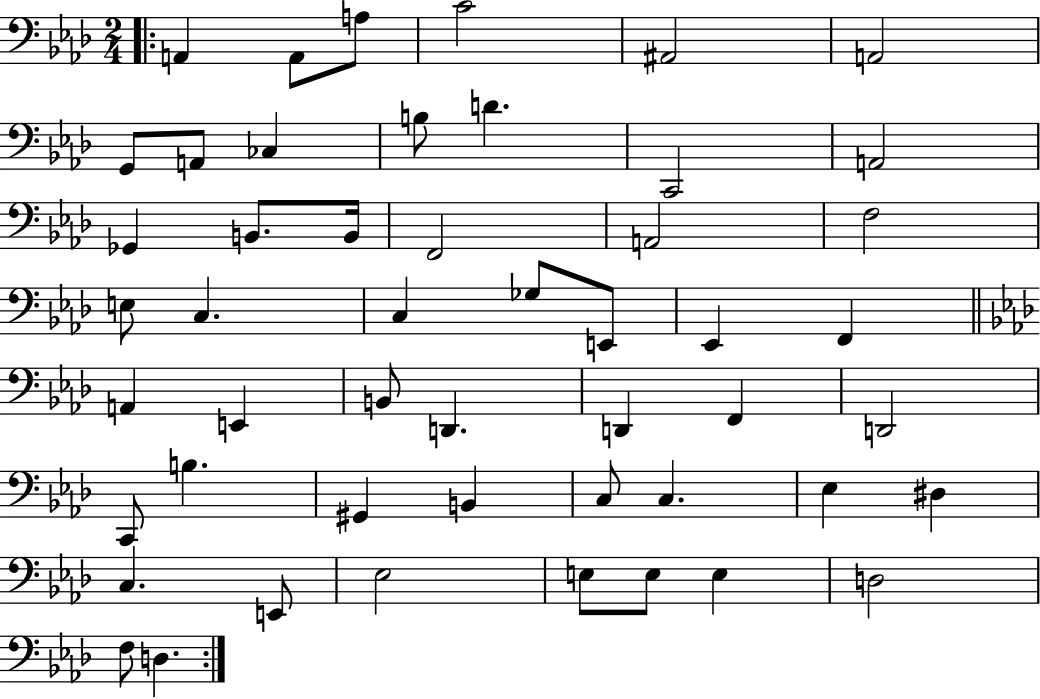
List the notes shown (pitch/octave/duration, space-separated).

A2/q A2/e A3/e C4/h A#2/h A2/h G2/e A2/e Cb3/q B3/e D4/q. C2/h A2/h Gb2/q B2/e. B2/s F2/h A2/h F3/h E3/e C3/q. C3/q Gb3/e E2/e Eb2/q F2/q A2/q E2/q B2/e D2/q. D2/q F2/q D2/h C2/e B3/q. G#2/q B2/q C3/e C3/q. Eb3/q D#3/q C3/q. E2/e Eb3/h E3/e E3/e E3/q D3/h F3/e D3/q.